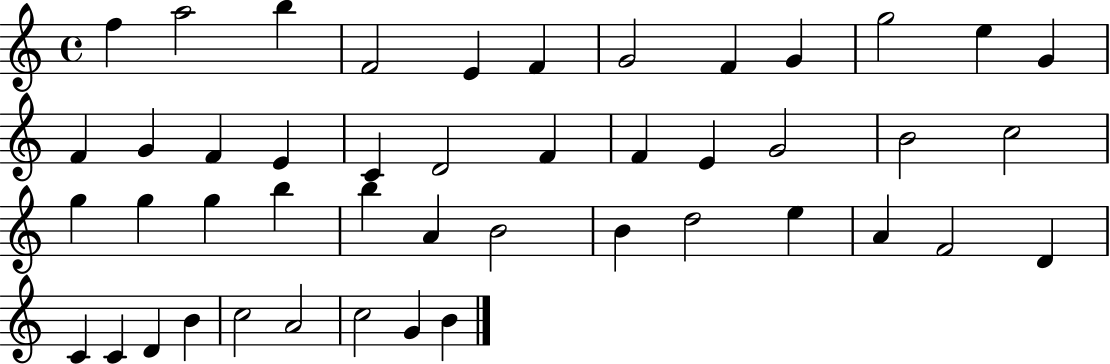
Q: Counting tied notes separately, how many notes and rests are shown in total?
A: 46